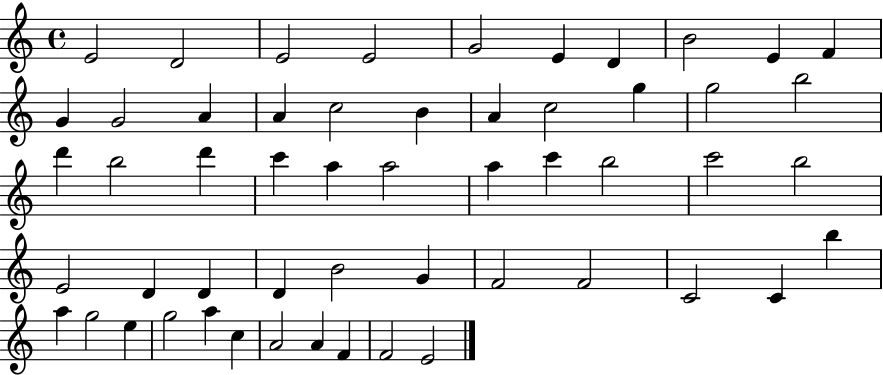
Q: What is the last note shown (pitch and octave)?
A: E4